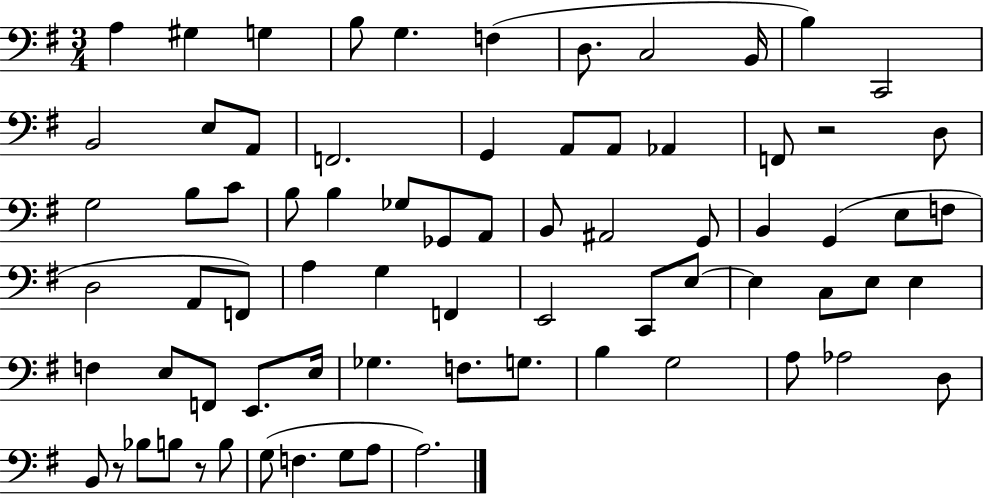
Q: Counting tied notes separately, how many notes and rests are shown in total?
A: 74